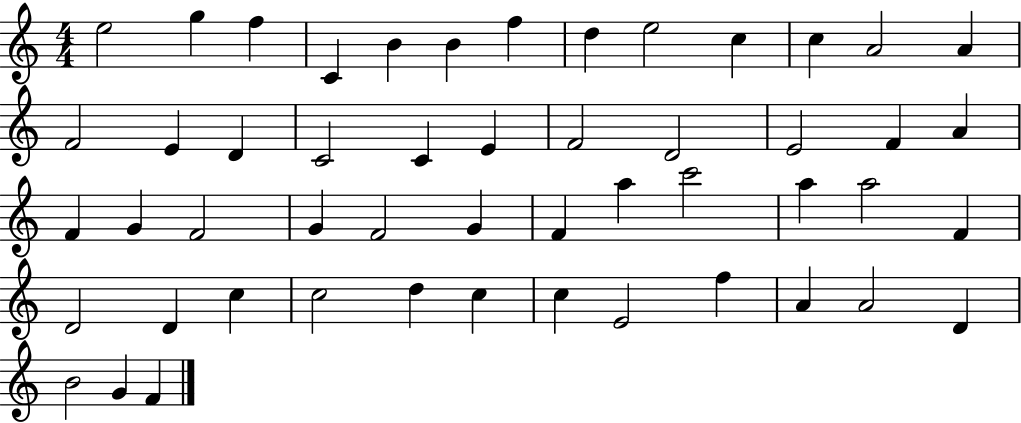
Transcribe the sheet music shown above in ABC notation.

X:1
T:
M:4/4
L:1/8
K:C
e4 g2 f2 | C2 B2 B2 f2 | d2 e4 c2 | c2 A4 A2 |
F4 E2 D2 | C4 C2 E2 | F4 D4 | E4 F2 A2 |
F2 G2 F4 | G2 F4 G2 | F2 a2 c'4 | a2 a4 F2 |
D4 D2 c2 | c4 d2 c2 | c2 E4 f2 | A2 A4 D2 |
B4 G2 F2 |]